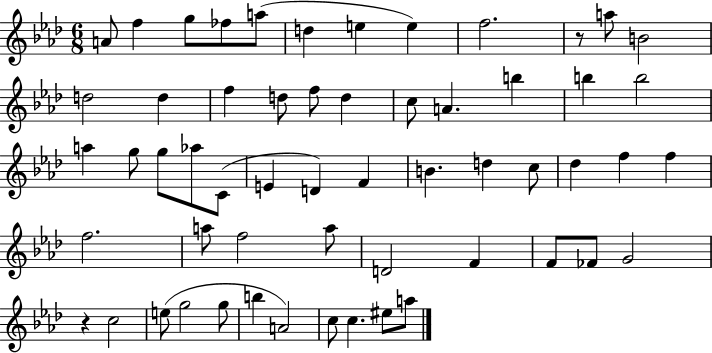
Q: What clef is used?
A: treble